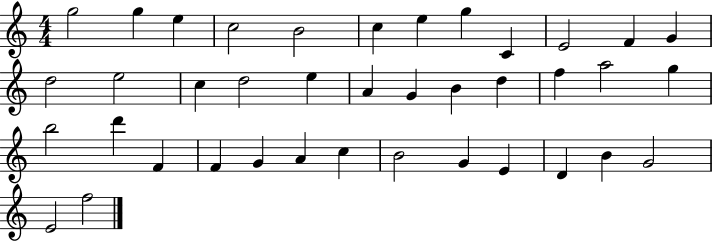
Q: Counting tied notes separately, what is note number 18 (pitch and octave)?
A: A4